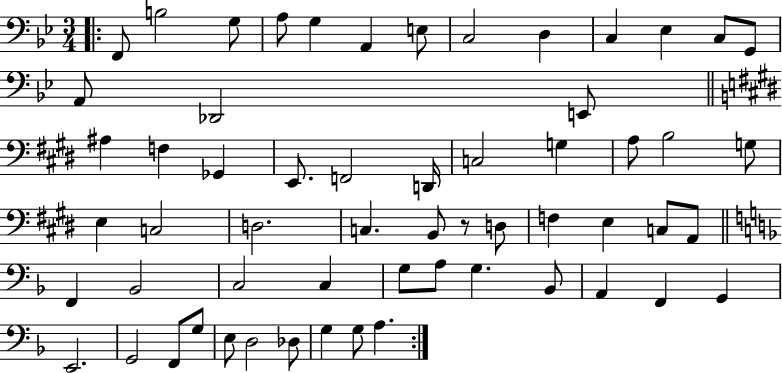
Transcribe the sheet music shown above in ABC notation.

X:1
T:
M:3/4
L:1/8
K:Bb clef=bass
|: F,, =B,4 G, | A, G,2 A,,2 =E, | C,4 D,2 | C,2 E,2 C, G,, |
A,, _D,,4 =E,, ||
K:E clef=bass
^A,2 =F,2 _G,,2 | E,,3/2 =F,,4 =D,,/2 | =C,4 =G,2 | A, B,4 =G, |
E,2 =C,4 | =D,6 | =C,3 B,, z =D, | =F,2 E,2 =C, A,, ||
K:F clef=bass
F,,2 B,,4 | C,4 C,2 | G, A, G,3 B,, | A,,2 F,,2 G,,2 |
E,,6 | G,,4 F,, G, | E, D,4 _D, | G,2 G, A,3 :|